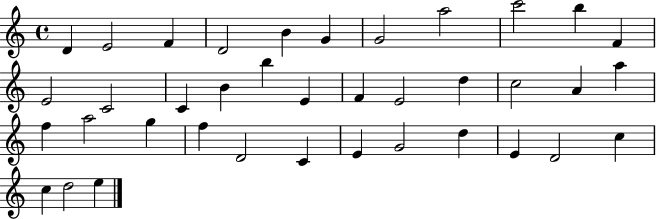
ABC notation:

X:1
T:
M:C
L:1/8
K:C
D2 E4 F2 | D4 B2 G2 | G4 a4 | c'4 b2 F2 |
E4 C4 | C2 B2 b2 E2 | F2 E4 d2 | c4 A2 a2 |
f2 a4 g2 | f2 D4 C2 | E2 G4 d2 | E2 D4 c2 |
c2 d4 e2 |]